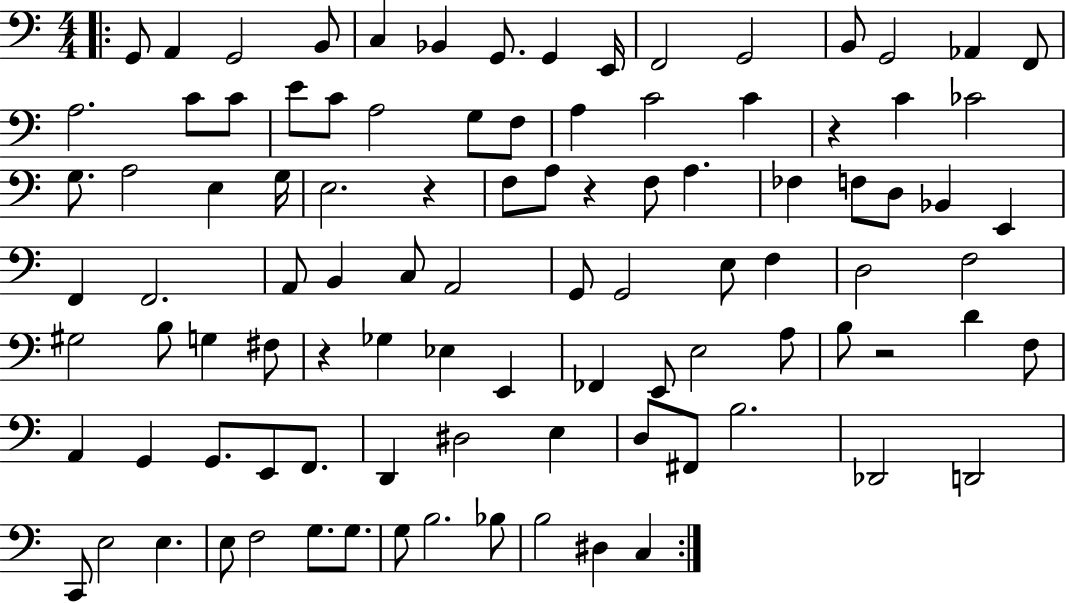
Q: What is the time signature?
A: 4/4